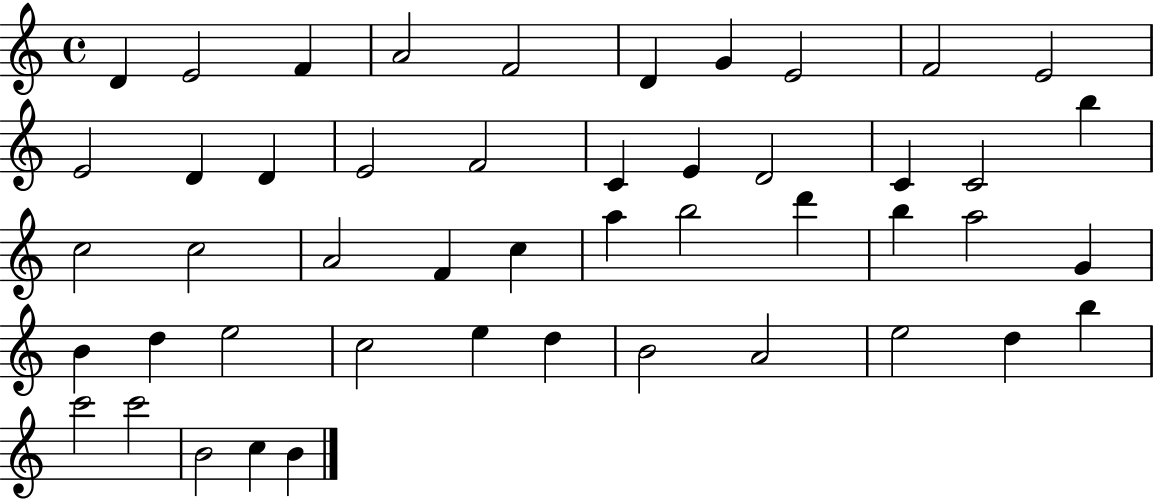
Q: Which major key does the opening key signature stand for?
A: C major